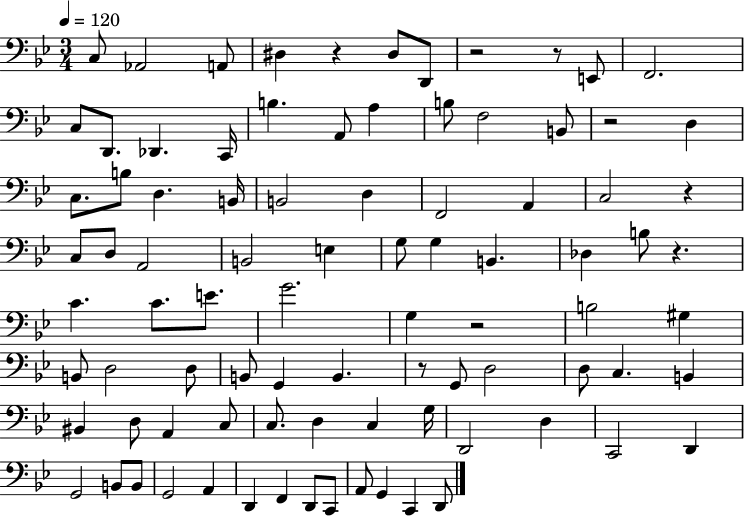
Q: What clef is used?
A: bass